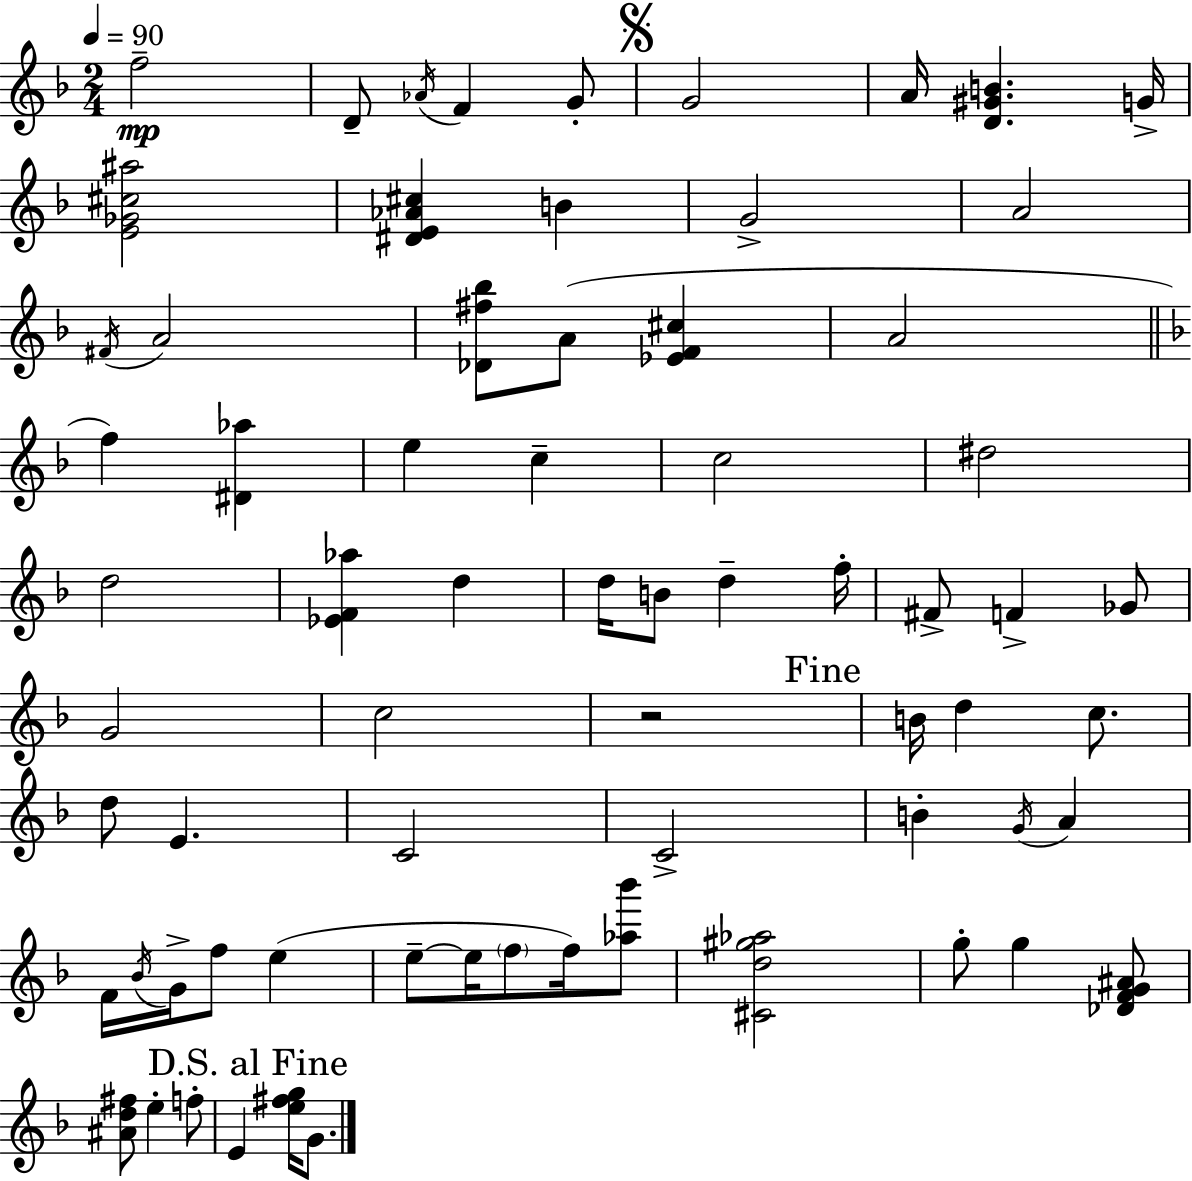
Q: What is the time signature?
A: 2/4